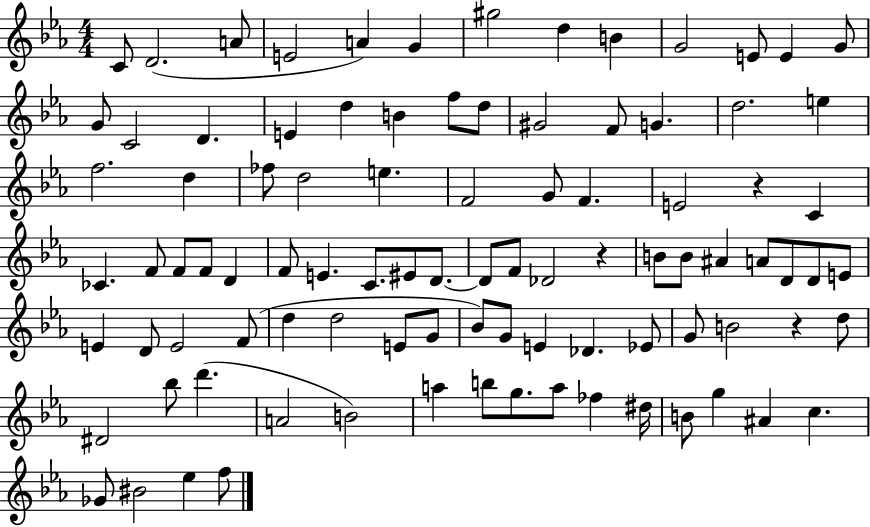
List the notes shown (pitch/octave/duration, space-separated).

C4/e D4/h. A4/e E4/h A4/q G4/q G#5/h D5/q B4/q G4/h E4/e E4/q G4/e G4/e C4/h D4/q. E4/q D5/q B4/q F5/e D5/e G#4/h F4/e G4/q. D5/h. E5/q F5/h. D5/q Fb5/e D5/h E5/q. F4/h G4/e F4/q. E4/h R/q C4/q Cb4/q. F4/e F4/e F4/e D4/q F4/e E4/q. C4/e. E#4/e D4/e. D4/e F4/e Db4/h R/q B4/e B4/e A#4/q A4/e D4/e D4/e E4/e E4/q D4/e E4/h F4/e D5/q D5/h E4/e G4/e Bb4/e G4/e E4/q Db4/q. Eb4/e G4/e B4/h R/q D5/e D#4/h Bb5/e D6/q. A4/h B4/h A5/q B5/e G5/e. A5/e Fb5/q D#5/s B4/e G5/q A#4/q C5/q. Gb4/e B#4/h Eb5/q F5/e